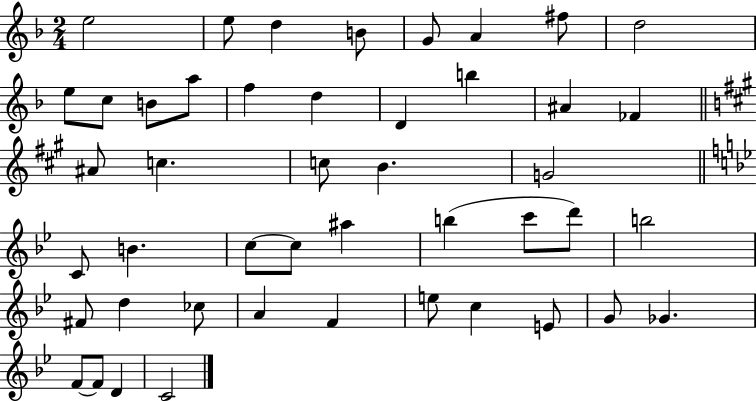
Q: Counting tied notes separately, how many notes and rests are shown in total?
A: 46